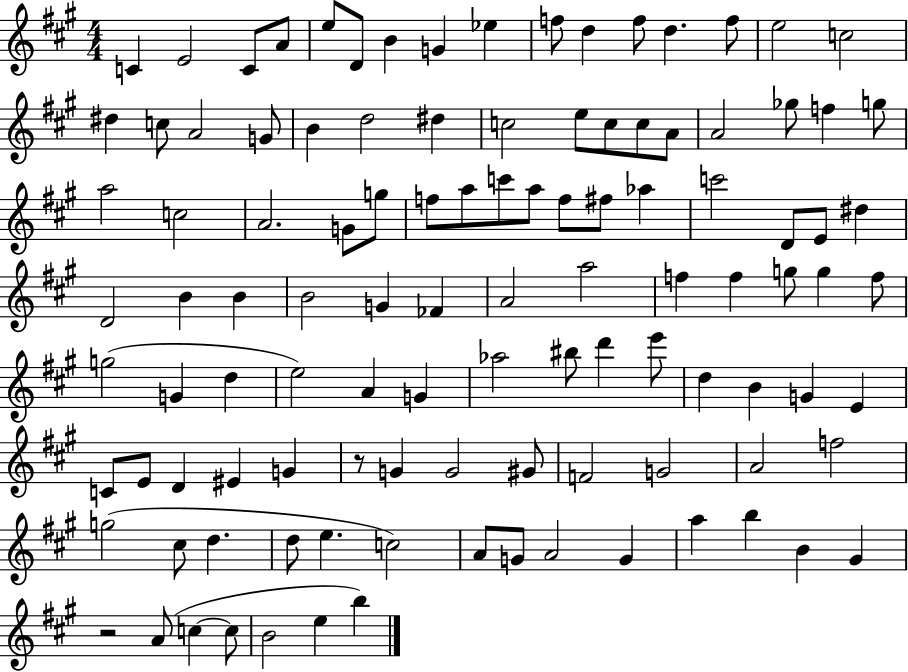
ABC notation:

X:1
T:
M:4/4
L:1/8
K:A
=C2 E4 =C A | e D B2 =G2 _e2 | =f d2 =f d3 =f | e4 =c4 |
^d2 =c A4 =G | B2 d4 ^d2 | =c4 e =c =c A | A4 _g =f2 =g |
a4 =c4 | A6 =G =g | =f a =c' a =f ^f _a2 | =c'4 D E ^d2 |
D4 B2 B2 | B4 =G2 _F2 | A4 a4 | =f2 =f2 =g =g2 =f |
(=g4 =G2 d2 | e4) A2 =G2 | _a4 ^b d'2 e' | d2 B2 =G2 E2 |
=C E D2 ^E2 =G2 | z =G2 =G4 ^G | =F4 =G4 | A4 =f4 |
(=g4 c d3 | d e3 =c4) | A =G A4 =G2 | a2 b2 B2 G2 |
z4 (A =c2- =c | B4 e2 b2) |]